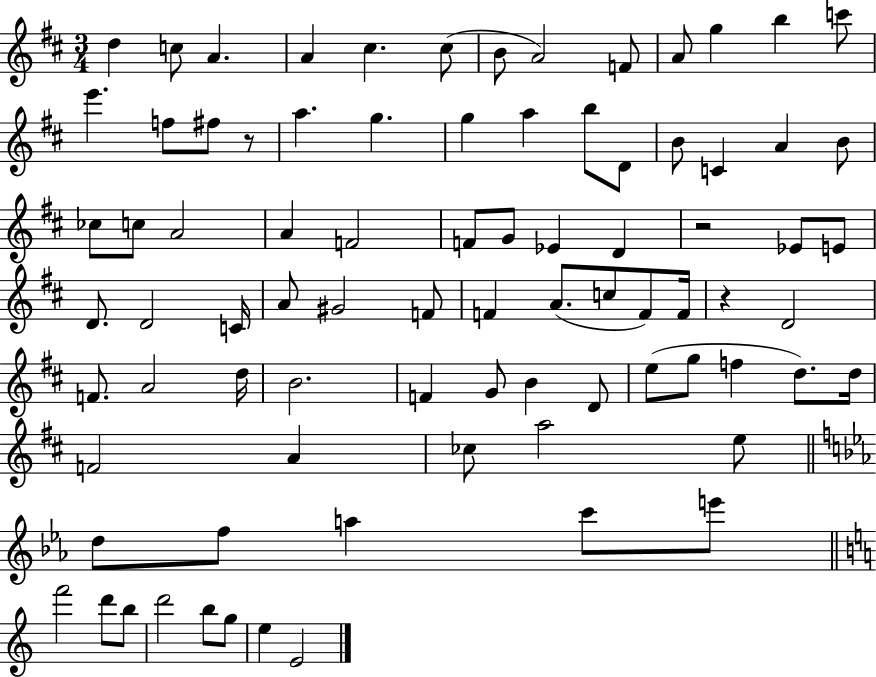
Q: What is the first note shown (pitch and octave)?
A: D5